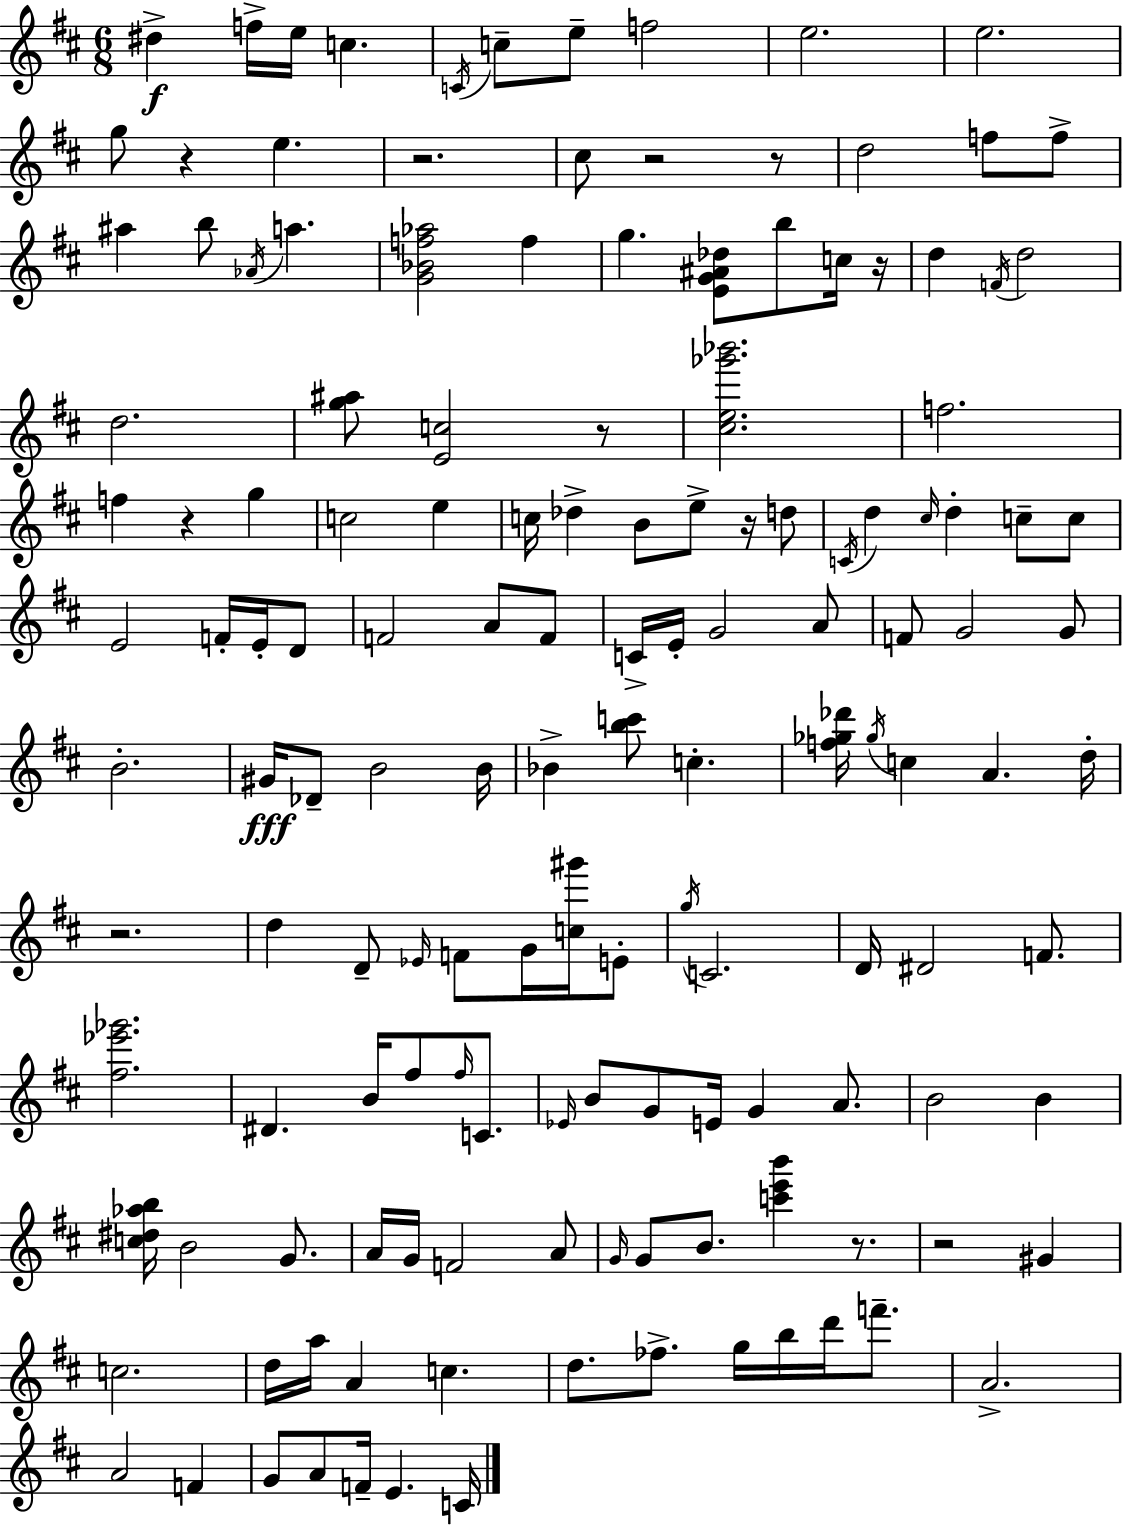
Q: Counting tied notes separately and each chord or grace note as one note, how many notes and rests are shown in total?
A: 144